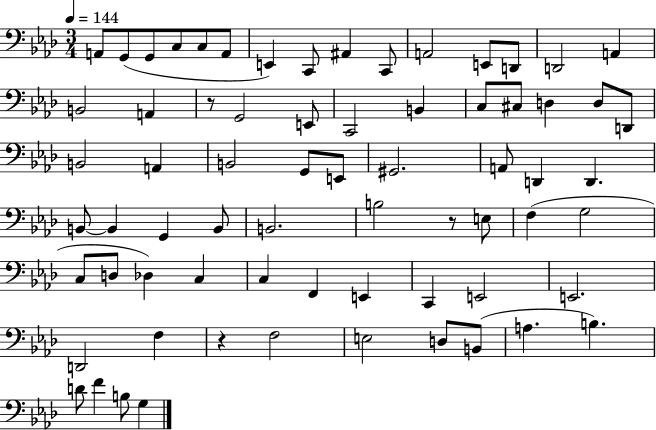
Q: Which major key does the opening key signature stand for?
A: Ab major